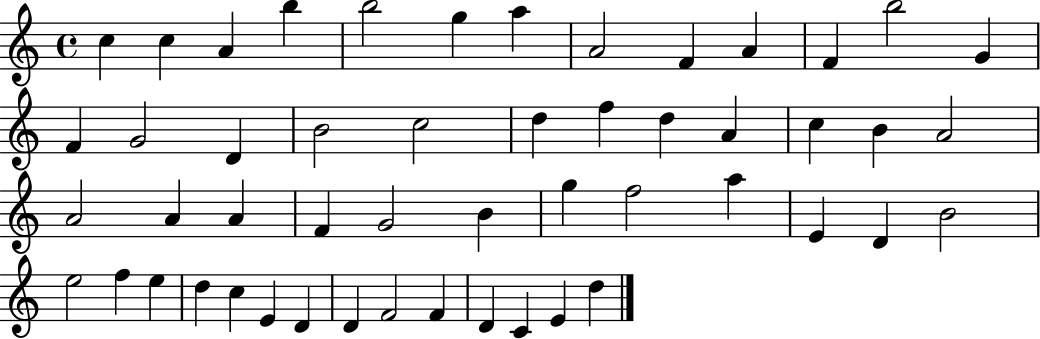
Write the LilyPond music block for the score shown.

{
  \clef treble
  \time 4/4
  \defaultTimeSignature
  \key c \major
  c''4 c''4 a'4 b''4 | b''2 g''4 a''4 | a'2 f'4 a'4 | f'4 b''2 g'4 | \break f'4 g'2 d'4 | b'2 c''2 | d''4 f''4 d''4 a'4 | c''4 b'4 a'2 | \break a'2 a'4 a'4 | f'4 g'2 b'4 | g''4 f''2 a''4 | e'4 d'4 b'2 | \break e''2 f''4 e''4 | d''4 c''4 e'4 d'4 | d'4 f'2 f'4 | d'4 c'4 e'4 d''4 | \break \bar "|."
}